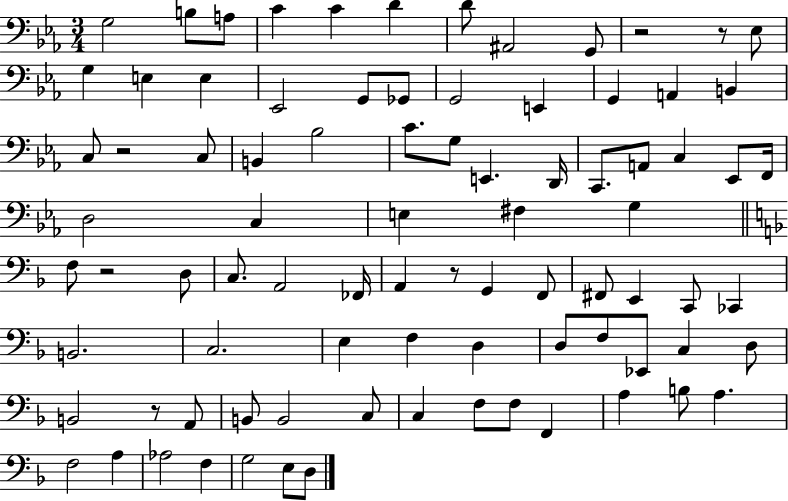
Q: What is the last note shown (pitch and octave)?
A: D3